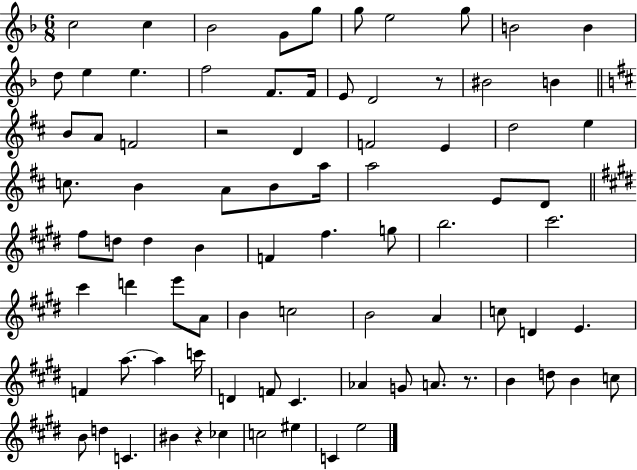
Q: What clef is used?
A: treble